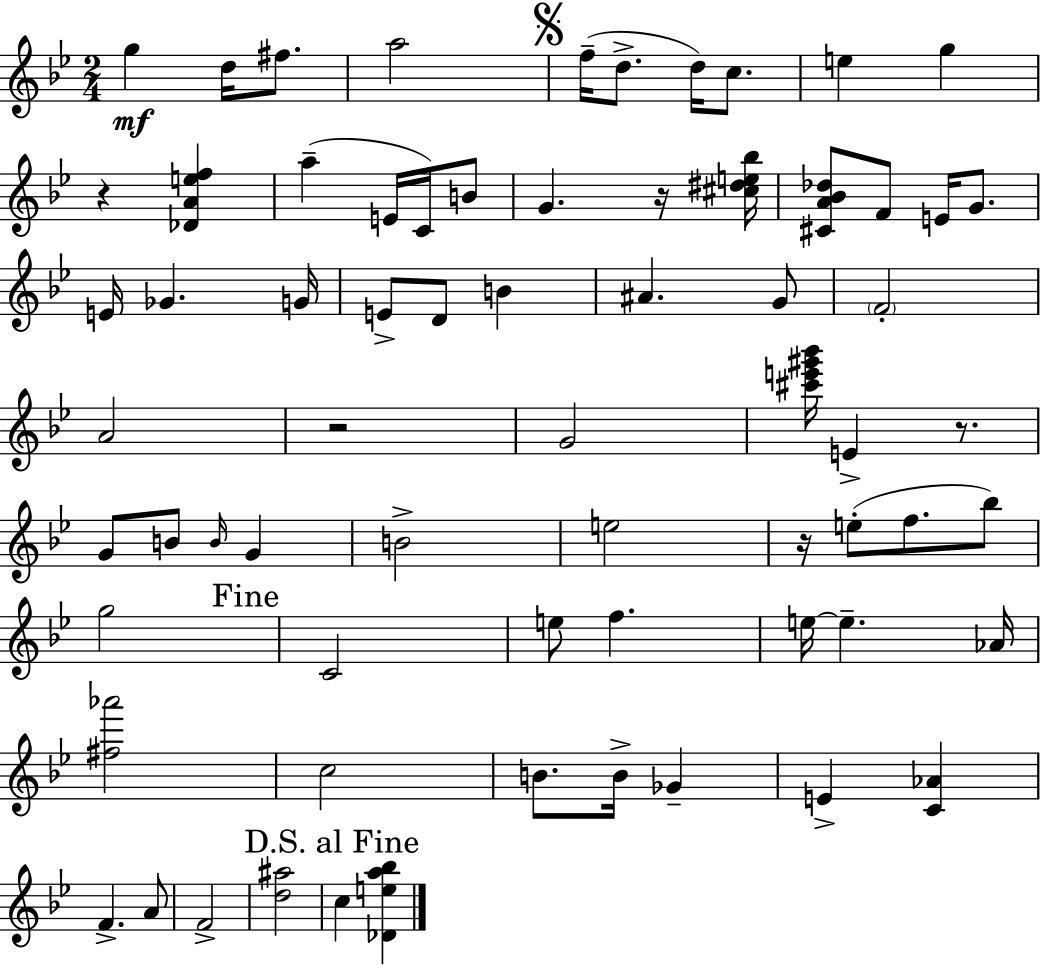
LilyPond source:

{
  \clef treble
  \numericTimeSignature
  \time 2/4
  \key bes \major
  g''4\mf d''16 fis''8. | a''2 | \mark \markup { \musicglyph "scripts.segno" } f''16--( d''8.-> d''16) c''8. | e''4 g''4 | \break r4 <des' a' e'' f''>4 | a''4--( e'16 c'16) b'8 | g'4. r16 <cis'' dis'' e'' bes''>16 | <cis' a' bes' des''>8 f'8 e'16 g'8. | \break e'16 ges'4. g'16 | e'8-> d'8 b'4 | ais'4. g'8 | \parenthesize f'2-. | \break a'2 | r2 | g'2 | <cis''' e''' gis''' bes'''>16 e'4-> r8. | \break g'8 b'8 \grace { b'16 } g'4 | b'2-> | e''2 | r16 e''8-.( f''8. bes''8) | \break g''2 | \once \override Score.RehearsalMark.break-visibility = #begin-of-line-invisible \once \override Score.RehearsalMark.self-alignment-X = #RIGHT \mark "Fine" c'2 | e''8 f''4. | e''16~ e''4.-- aes'16 | \break <fis'' aes'''>2 | c''2 | b'8. b'16-> ges'4-- | e'4-> <c' aes'>4 | \break f'4.-> a'8 | f'2-> | <d'' ais''>2 | c''4 <des' e'' a'' bes''>4 | \break \once \override Score.RehearsalMark.break-visibility = #begin-of-line-invisible \once \override Score.RehearsalMark.self-alignment-X = #RIGHT \mark "D.S. al Fine" \bar "|."
}